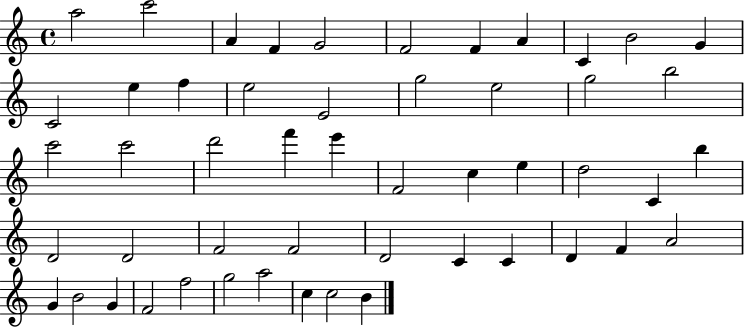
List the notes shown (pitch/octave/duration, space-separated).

A5/h C6/h A4/q F4/q G4/h F4/h F4/q A4/q C4/q B4/h G4/q C4/h E5/q F5/q E5/h E4/h G5/h E5/h G5/h B5/h C6/h C6/h D6/h F6/q E6/q F4/h C5/q E5/q D5/h C4/q B5/q D4/h D4/h F4/h F4/h D4/h C4/q C4/q D4/q F4/q A4/h G4/q B4/h G4/q F4/h F5/h G5/h A5/h C5/q C5/h B4/q